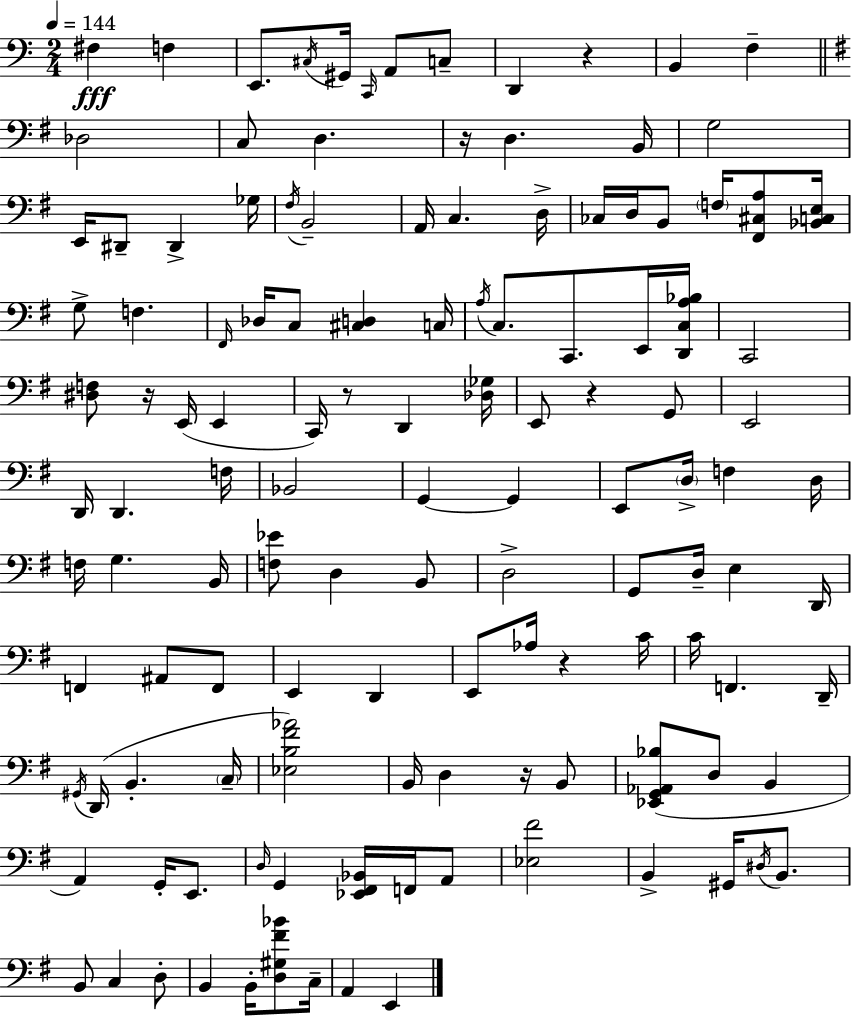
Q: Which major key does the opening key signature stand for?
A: C major